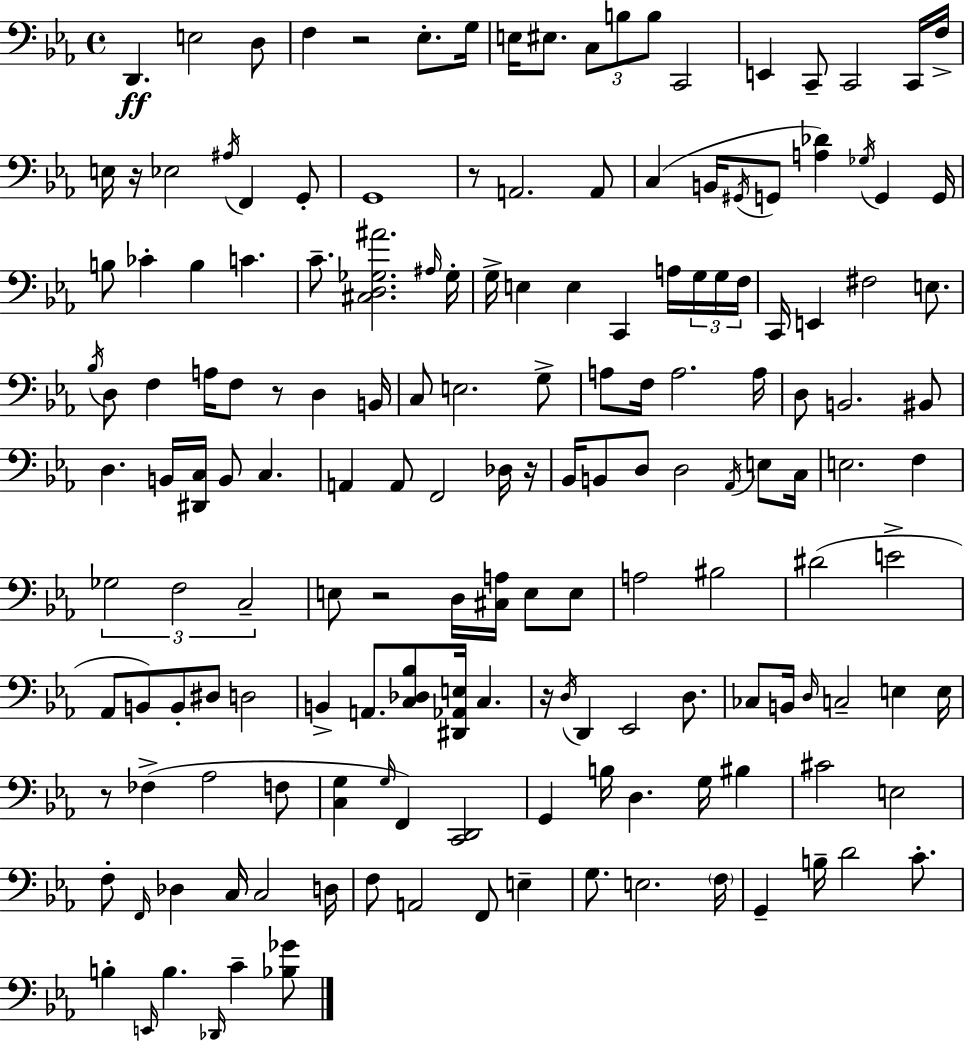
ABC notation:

X:1
T:
M:C
L:1/8
K:Cm clef=bass
!ff!D,,3 =E,4 D, | F,2 z4 .E,3/2 G,/2 | =E,/2 ^E,3/2 (3C, =B, =B, C,,4 | =E,,2 !tenuto!C,, C,,4 C,,/2 !accent!F,/2 |
=E,/2 z/2 _E,4 {/^A,/2} F,,2 .G,, | G,,8 | z =A,,6 =A,, | (C,2 =B,,/2 {/^G,,/2} =G,, [=A,_D]2) {/_G,/2} =G,,2 =G,,/2 |
=B, ._C2 =B,2 =C3 | !tenuto!C3/2 [^C,D,_G,^A]6 {^A,/2} ._G,/2 | !accent!G,/2 =E,2 =E,2 C,,2 =A,/2 (3G,/2 G,/2 F,/2 | C,,/2 =E,,2 ^F,4 =E,3/2 |
{/B,/2} D, F,2 =A,/2 F, z D,2 =B,,/2 | C, =E,6 !accent!G, | =A, F,/2 =A,6 =A,/2 | D, =B,,6 ^B,, |
D,3 =B,,/2 [^D,,C,]/2 =B,, C,3 | =A,,2 =A,, F,,4 _D,/2 z/2 | B,,/2 =B,, D, D,4 {/A,,/2} =E, C,/2 | =E,6 F,2 |
(3_G,4 F,4 !tenuto!C,4 | =E, z4 D,/2 [^C,=A,]/2 =E, =E, | =A,4 ^B,4 | (^D4 !accent!=E4 |
A,, =B,,) .=B,, ^D, =D,4 | !accent!=B,,2 =A,,3/2 [C,_D,_B,] [^D,,_A,,=E,]/2 C,3 | z/2 {/D,/2} D,,2 E,,4 D,3/2 | _C, =B,,/2 {D,/2} !tenuto!=C,4 =E,2 =E,/2 |
z (!accent!_F,2 A,4 =F, | [C,G,]2 {G,/2} F,,2) [C,,D,,]4 | G,,2 =B,/2 D,3 G,/2 ^B,2 | ^C4 =E,4 |
.F, {F,,/2} _D,2 C,/2 C,4 =D,/2 | F, =A,,4 F,, !tenuto!=E,2 | G,3/2 =E,6 F,/2 | !tenuto!G,,2 !tenuto!=B,/2 D4 .C3/2 |
.=B,2 {=E,,/2} =B,3 {_D,,/2} !tenuto!C2 [_B,_G] |]